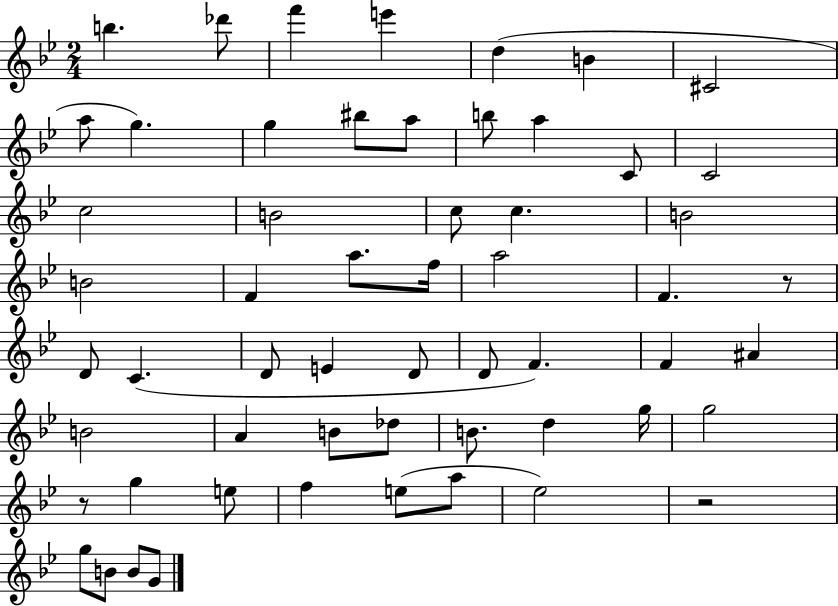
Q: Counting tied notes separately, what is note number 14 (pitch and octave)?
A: A5